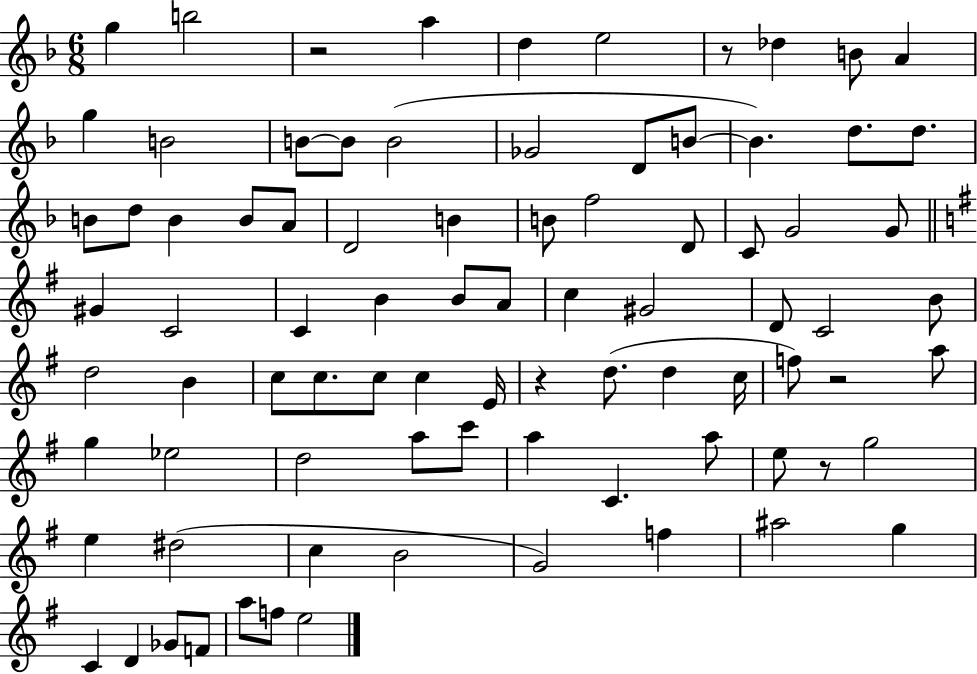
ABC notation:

X:1
T:
M:6/8
L:1/8
K:F
g2 =b4 | z4 a2 | d2 e4 | z _d2 =B A2 |
g2 =B4 | =B- =B (=B4 | _G4 D =B- | =B3) d3/2 d3/2 |
=B d =B2 =B A | D4 =B2 | =B f4 D | C G4 G ||
K:G
^G2 C4 | C2 B2 B A | c2 ^G4 | D C4 B |
d4 B2 | c c3/2 c c2 E/2 | z2 (d3/2 d2 c/2 | =f) z4 a |
g2 _e4 | d4 a c' | a2 C3 a | e z g4 |
e2 (^d4 | c2 B4 | G4) =f2 | ^a4 g2 |
C2 D2 _G =F | a =f e4 |]